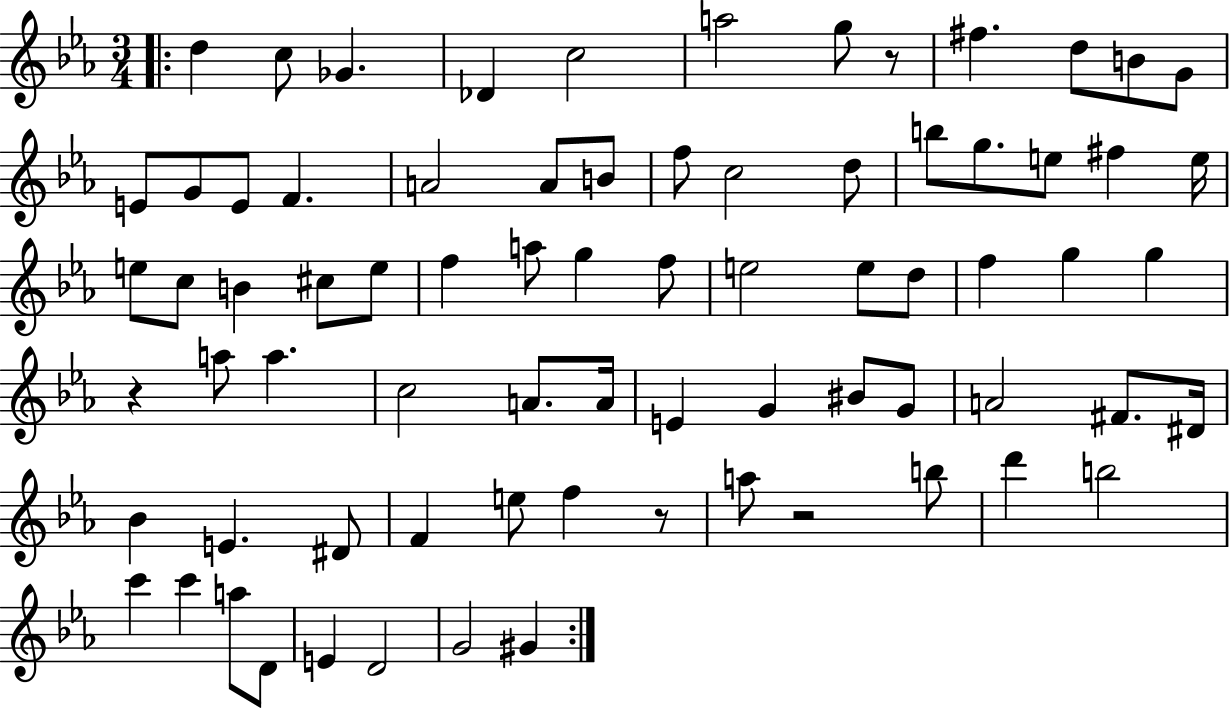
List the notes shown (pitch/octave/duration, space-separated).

D5/q C5/e Gb4/q. Db4/q C5/h A5/h G5/e R/e F#5/q. D5/e B4/e G4/e E4/e G4/e E4/e F4/q. A4/h A4/e B4/e F5/e C5/h D5/e B5/e G5/e. E5/e F#5/q E5/s E5/e C5/e B4/q C#5/e E5/e F5/q A5/e G5/q F5/e E5/h E5/e D5/e F5/q G5/q G5/q R/q A5/e A5/q. C5/h A4/e. A4/s E4/q G4/q B#4/e G4/e A4/h F#4/e. D#4/s Bb4/q E4/q. D#4/e F4/q E5/e F5/q R/e A5/e R/h B5/e D6/q B5/h C6/q C6/q A5/e D4/e E4/q D4/h G4/h G#4/q